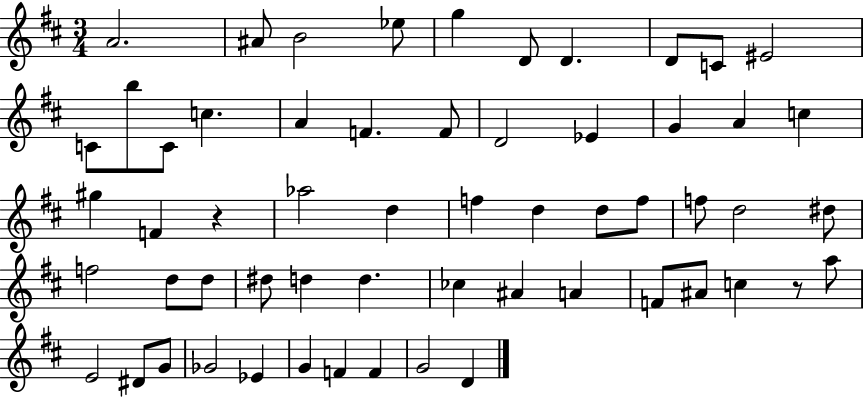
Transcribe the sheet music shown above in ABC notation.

X:1
T:
M:3/4
L:1/8
K:D
A6 | ^A B4 _e | g2 D D3 | D =C ^E4 |
=C b =C =c3 | A2 =F3 =F | D4 _E2 | G2 A2 =c2 |
^g2 =F2 z2 | _a4 d2 | =f2 d2 d =f | =f d4 ^d |
=f4 d d | ^d =d2 =d3 | _c2 ^A2 =A2 | =F ^A =c2 z =a |
E4 ^D G | _G4 _E2 | G2 =F2 =F2 | G4 D2 |]